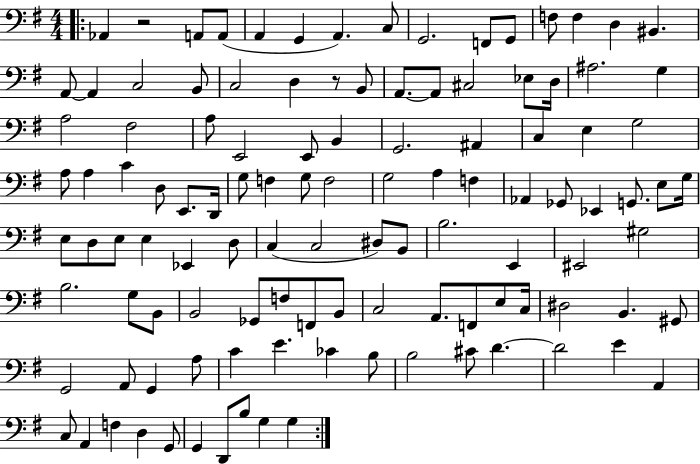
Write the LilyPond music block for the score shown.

{
  \clef bass
  \numericTimeSignature
  \time 4/4
  \key g \major
  \repeat volta 2 { \bar ".|:" aes,4 r2 a,8 a,8( | a,4 g,4 a,4.) c8 | g,2. f,8 g,8 | f8 f4 d4 bis,4. | \break a,8~ a,4 c2 b,8 | c2 d4 r8 b,8 | a,8.~ a,8 cis2 ees8 d16 | ais2. g4 | \break a2 fis2 | a8 e,2 e,8 b,4 | g,2. ais,4 | c4 e4 g2 | \break a8 a4 c'4 d8 e,8. d,16 | g8 f4 g8 f2 | g2 a4 f4 | aes,4 ges,8 ees,4 g,8. e8 g16 | \break e8 d8 e8 e4 ees,4 d8 | c4( c2 dis8) b,8 | b2. e,4 | eis,2 gis2 | \break b2. g8 b,8 | b,2 ges,8 f8 f,8 b,8 | c2 a,8. f,8 e8 c16 | dis2 b,4. gis,8 | \break g,2 a,8 g,4 a8 | c'4 e'4. ces'4 b8 | b2 cis'8 d'4.~ | d'2 e'4 a,4 | \break c8 a,4 f4 d4 g,8 | g,4 d,8 b8 g4 g4 | }
}